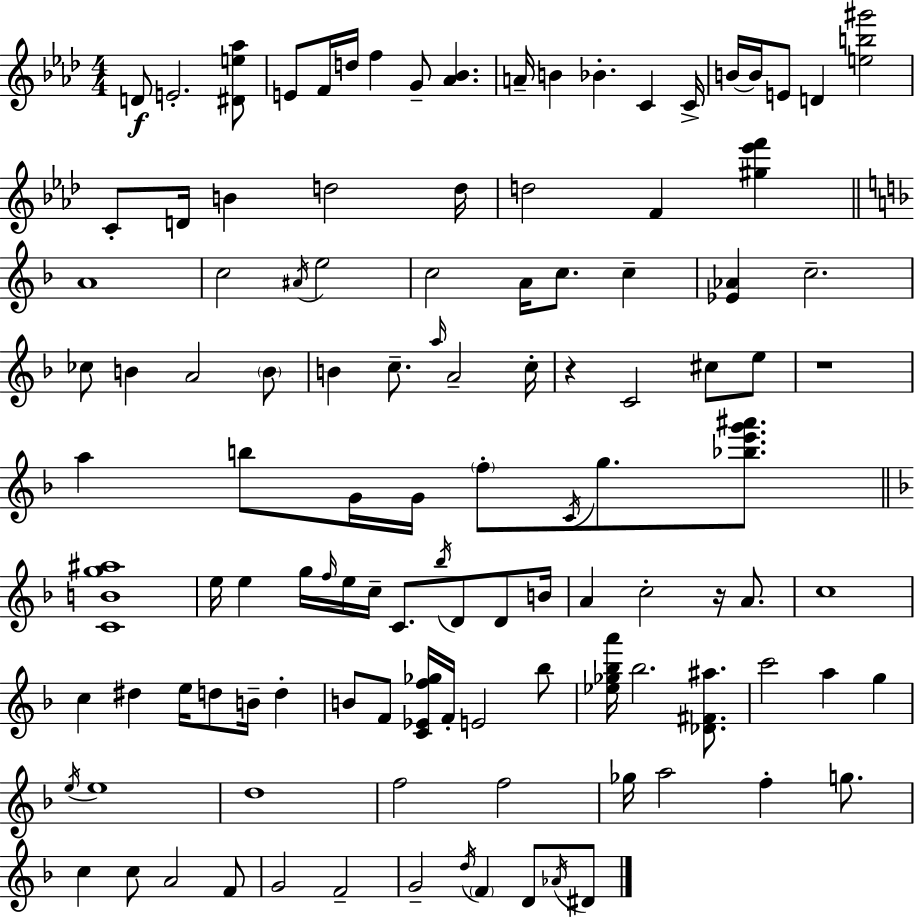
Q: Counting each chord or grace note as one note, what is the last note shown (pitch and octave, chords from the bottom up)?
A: D#4